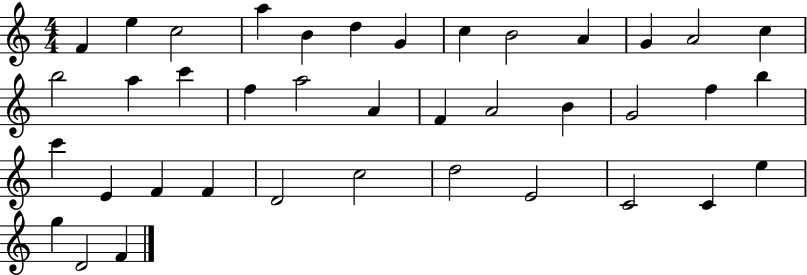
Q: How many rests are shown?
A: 0